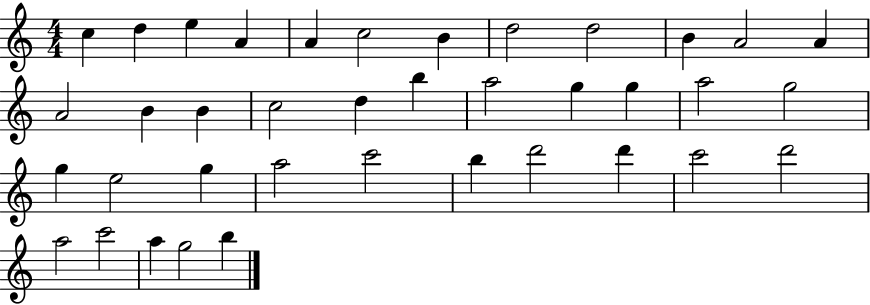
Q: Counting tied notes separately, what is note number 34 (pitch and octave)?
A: A5